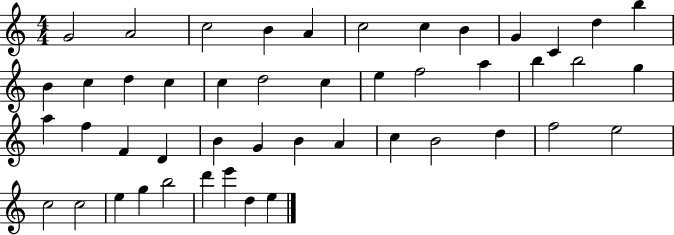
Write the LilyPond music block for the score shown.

{
  \clef treble
  \numericTimeSignature
  \time 4/4
  \key c \major
  g'2 a'2 | c''2 b'4 a'4 | c''2 c''4 b'4 | g'4 c'4 d''4 b''4 | \break b'4 c''4 d''4 c''4 | c''4 d''2 c''4 | e''4 f''2 a''4 | b''4 b''2 g''4 | \break a''4 f''4 f'4 d'4 | b'4 g'4 b'4 a'4 | c''4 b'2 d''4 | f''2 e''2 | \break c''2 c''2 | e''4 g''4 b''2 | d'''4 e'''4 d''4 e''4 | \bar "|."
}